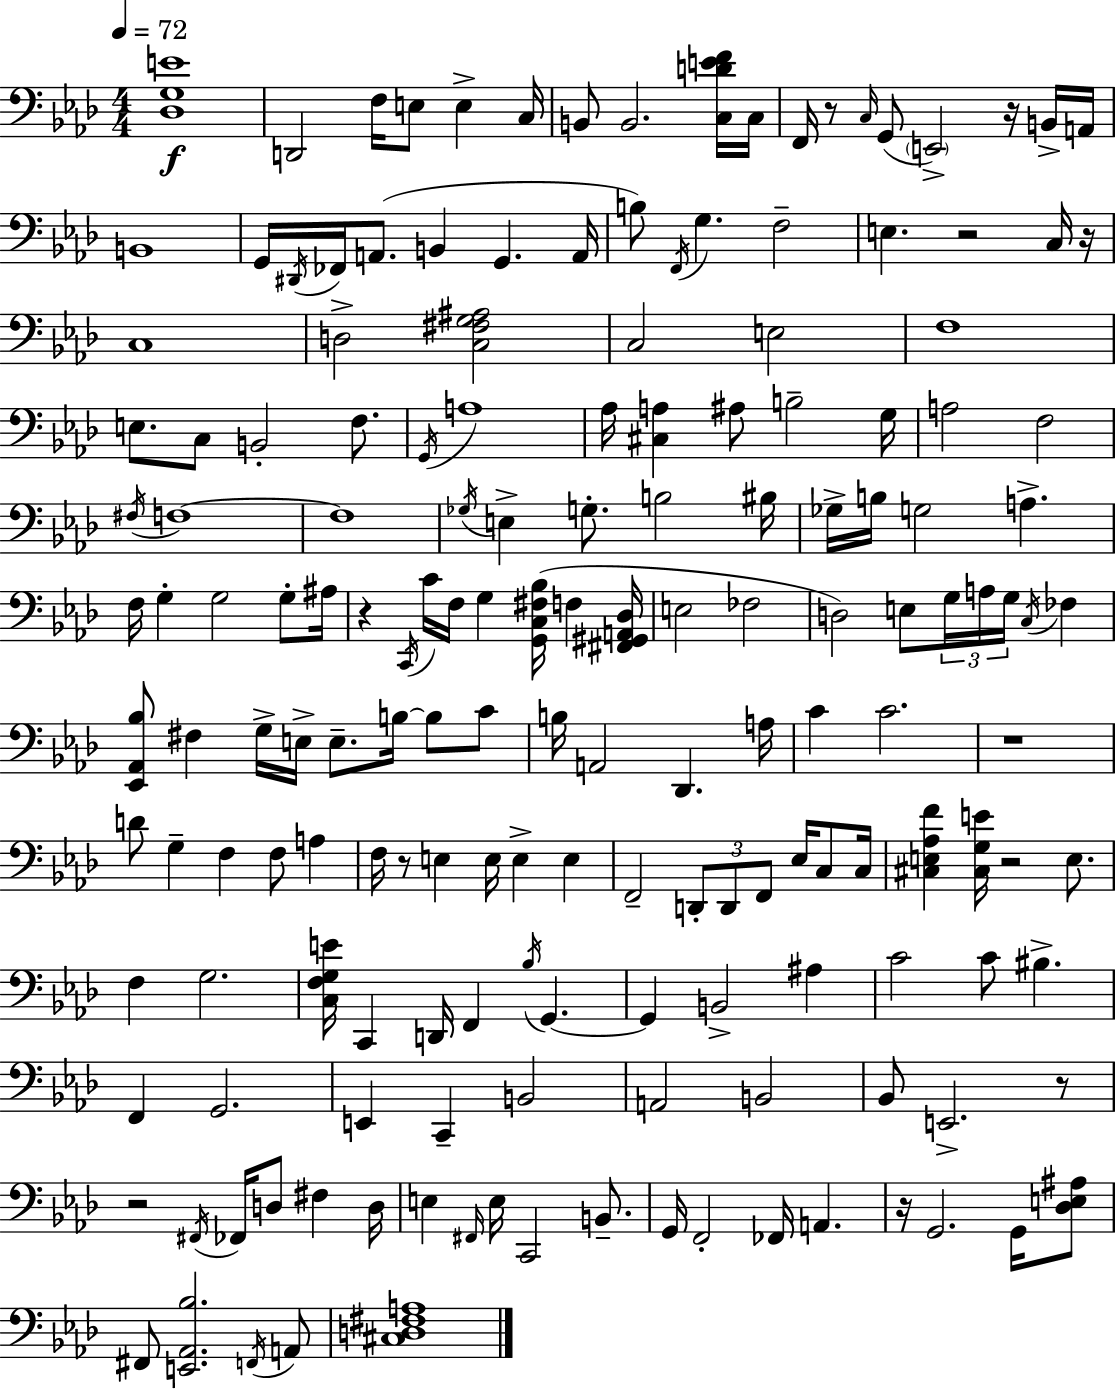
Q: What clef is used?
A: bass